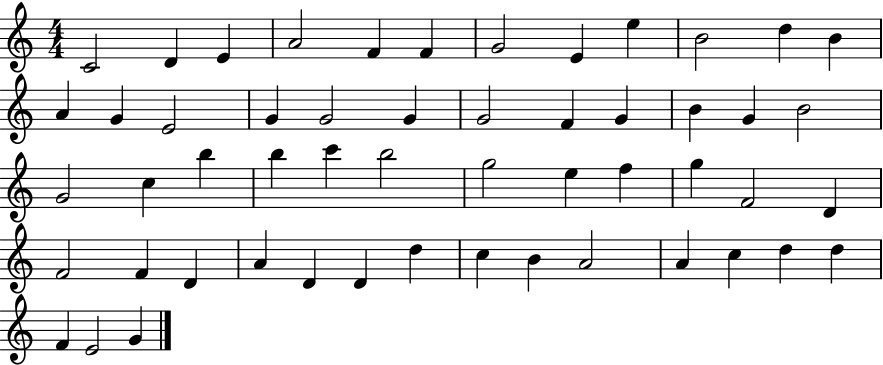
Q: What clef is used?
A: treble